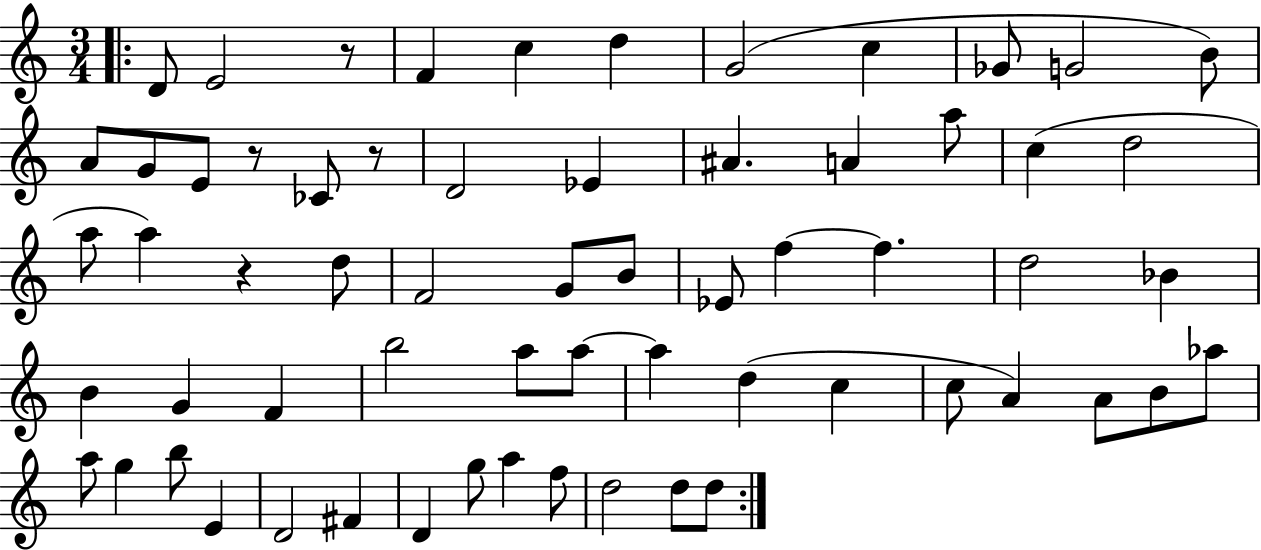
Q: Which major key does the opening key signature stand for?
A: C major